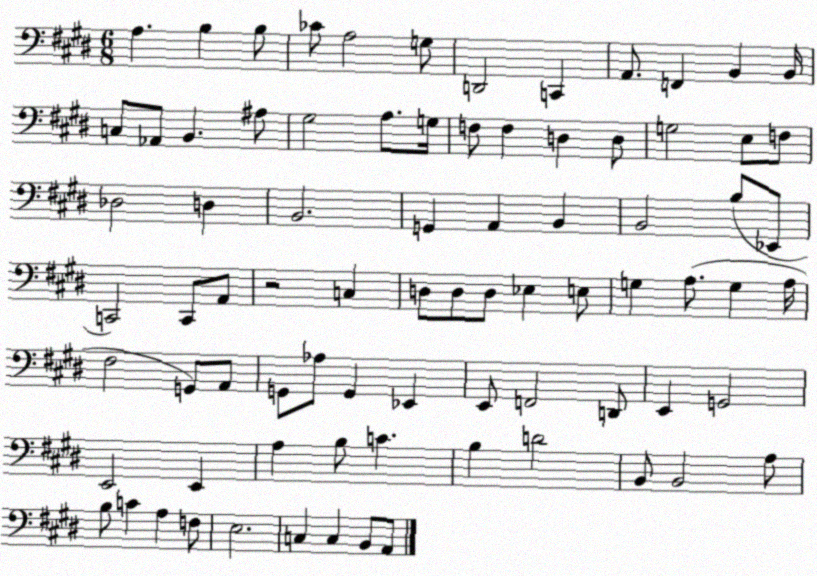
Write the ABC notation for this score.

X:1
T:
M:6/8
L:1/8
K:E clef=bass
A,3 B,2 B, | _C A,4 =G, | =D,,4 =C,,2 | A,,3/2 =F,,2 B,,2 B,,/2 |
=C, _A,, B,,3 ^A, | G,4 A,3/2 =G,/2 | =F, =F,2 =D,2 =D, | =G,4 E, =F, |
_D,4 =D,2 | B,,6 | =G,,2 A,,2 B,,2 | B,,4 (B, _E,, |
=C,,4) =C,, A,, | z4 =C,2 | =D, =D, =D, _E,2 =E, | =G,2 (A,3/2 =G,2 A,/2 |
F,4 =G,,) A,, | =G,, _A, =G,,2 _E,,2 | E,, =F,,4 =D,, | E,,2 =G,,4 |
E,,4 E,,2 | A,2 B, =C3 | B,2 =D4 | B,, B,,4 A, |
B, =C2 A,2 =F, | E,6 | =C,2 =C,2 B,, A,, |]